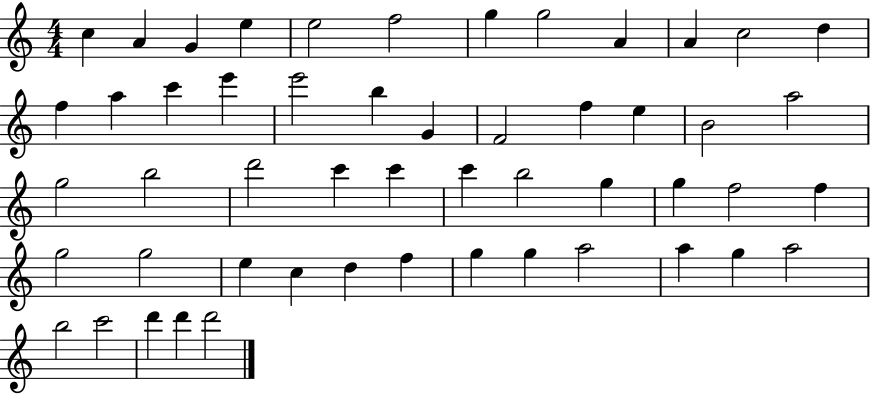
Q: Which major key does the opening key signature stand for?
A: C major